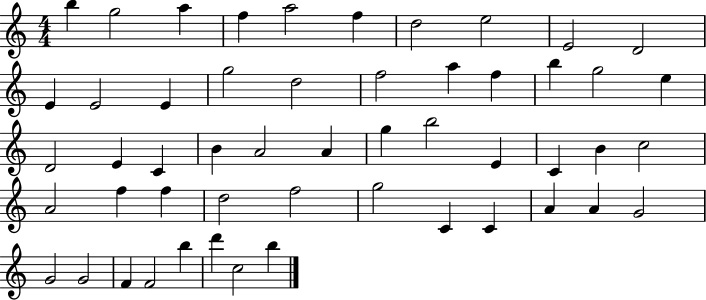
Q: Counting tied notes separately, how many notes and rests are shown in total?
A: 52